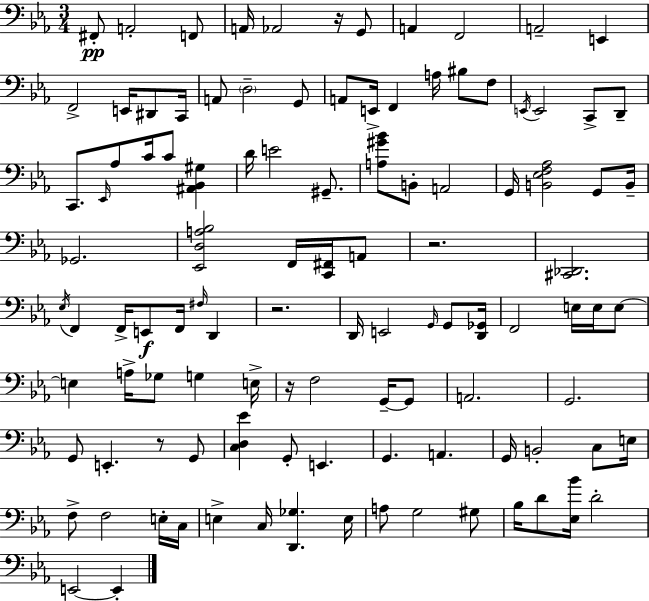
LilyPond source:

{
  \clef bass
  \numericTimeSignature
  \time 3/4
  \key ees \major
  fis,8-.\pp a,2-. f,8 | a,16 aes,2 r16 g,8 | a,4 f,2 | a,2-- e,4 | \break f,2-> e,16 dis,8 c,16 | a,8 \parenthesize d2-- g,8 | a,8 e,16-> f,4 a16 bis8 f8 | \acciaccatura { e,16 } e,2 c,8-> d,8-- | \break c,8. \grace { ees,16 } aes8 c'16 c'8 <ais, bes, gis>4 | d'16 e'2 gis,8.-- | <a gis' bes'>8 b,8-. a,2 | g,16 <b, ees f aes>2 g,8 b,16-- | \break ges,2. | <ees, d a bes>2 f,16 <c, fis,>16 a,8 | r2. | <cis, des,>2. | \break \acciaccatura { ees16 } f,4 f,16-> e,8\f f,16 \grace { fis16 } d,4 | r2. | d,16 e,2 \grace { g,16 } g,8 <d, ges,>16 | f,2 e16 e16 e8~ | \break e4 a16-> ges8 g4 e16-> | r16 f2 g,16--~ g,8 | a,2. | g,2. | \break g,8 e,4.-. r8 g,8 | <c d ees'>4 g,8-. e,4. | g,4. a,4. | g,16 b,2-. c8 e16 | \break f8-> f2 e16-. c16 | e4-> c16 <d, ges>4. e16 | a8 g2 gis8 | bes16 d'8 <ees bes'>16 d'2-. | \break e,2~ e,4-. | \bar "|."
}